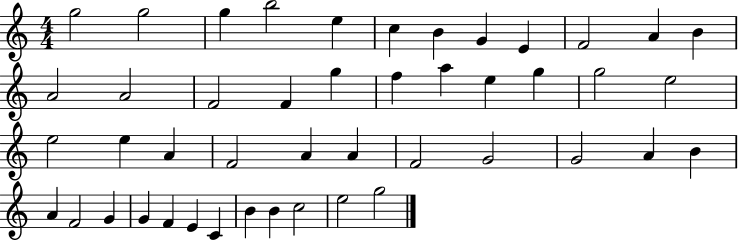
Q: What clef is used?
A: treble